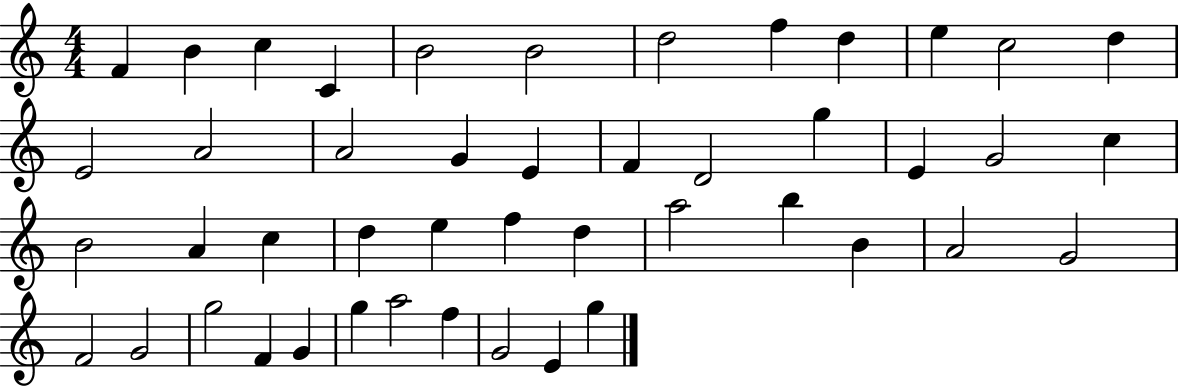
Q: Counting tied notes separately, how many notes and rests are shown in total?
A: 46